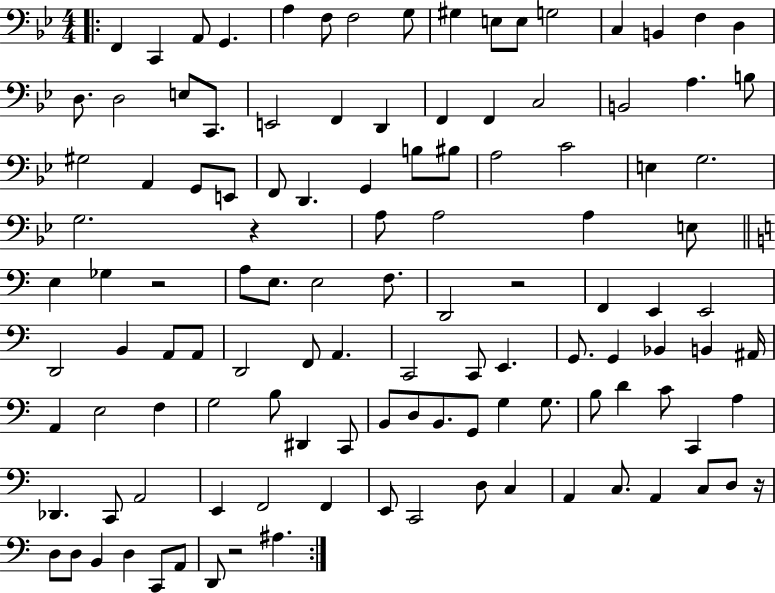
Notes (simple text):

F2/q C2/q A2/e G2/q. A3/q F3/e F3/h G3/e G#3/q E3/e E3/e G3/h C3/q B2/q F3/q D3/q D3/e. D3/h E3/e C2/e. E2/h F2/q D2/q F2/q F2/q C3/h B2/h A3/q. B3/e G#3/h A2/q G2/e E2/e F2/e D2/q. G2/q B3/e B#3/e A3/h C4/h E3/q G3/h. G3/h. R/q A3/e A3/h A3/q E3/e E3/q Gb3/q R/h A3/e E3/e. E3/h F3/e. D2/h R/h F2/q E2/q E2/h D2/h B2/q A2/e A2/e D2/h F2/e A2/q. C2/h C2/e E2/q. G2/e. G2/q Bb2/q B2/q A#2/s A2/q E3/h F3/q G3/h B3/e D#2/q C2/e B2/e D3/e B2/e. G2/e G3/q G3/e. B3/e D4/q C4/e C2/q A3/q Db2/q. C2/e A2/h E2/q F2/h F2/q E2/e C2/h D3/e C3/q A2/q C3/e. A2/q C3/e D3/e R/s D3/e D3/e B2/q D3/q C2/e A2/e D2/e R/h A#3/q.